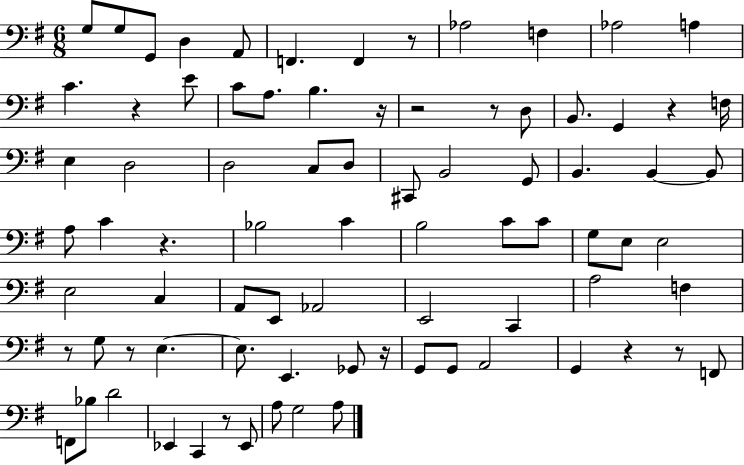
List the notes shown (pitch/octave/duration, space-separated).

G3/e G3/e G2/e D3/q A2/e F2/q. F2/q R/e Ab3/h F3/q Ab3/h A3/q C4/q. R/q E4/e C4/e A3/e. B3/q. R/s R/h R/e D3/e B2/e. G2/q R/q F3/s E3/q D3/h D3/h C3/e D3/e C#2/e B2/h G2/e B2/q. B2/q B2/e A3/e C4/q R/q. Bb3/h C4/q B3/h C4/e C4/e G3/e E3/e E3/h E3/h C3/q A2/e E2/e Ab2/h E2/h C2/q A3/h F3/q R/e G3/e R/e E3/q. E3/e. E2/q. Gb2/e R/s G2/e G2/e A2/h G2/q R/q R/e F2/e F2/e Bb3/e D4/h Eb2/q C2/q R/e Eb2/e A3/e G3/h A3/e